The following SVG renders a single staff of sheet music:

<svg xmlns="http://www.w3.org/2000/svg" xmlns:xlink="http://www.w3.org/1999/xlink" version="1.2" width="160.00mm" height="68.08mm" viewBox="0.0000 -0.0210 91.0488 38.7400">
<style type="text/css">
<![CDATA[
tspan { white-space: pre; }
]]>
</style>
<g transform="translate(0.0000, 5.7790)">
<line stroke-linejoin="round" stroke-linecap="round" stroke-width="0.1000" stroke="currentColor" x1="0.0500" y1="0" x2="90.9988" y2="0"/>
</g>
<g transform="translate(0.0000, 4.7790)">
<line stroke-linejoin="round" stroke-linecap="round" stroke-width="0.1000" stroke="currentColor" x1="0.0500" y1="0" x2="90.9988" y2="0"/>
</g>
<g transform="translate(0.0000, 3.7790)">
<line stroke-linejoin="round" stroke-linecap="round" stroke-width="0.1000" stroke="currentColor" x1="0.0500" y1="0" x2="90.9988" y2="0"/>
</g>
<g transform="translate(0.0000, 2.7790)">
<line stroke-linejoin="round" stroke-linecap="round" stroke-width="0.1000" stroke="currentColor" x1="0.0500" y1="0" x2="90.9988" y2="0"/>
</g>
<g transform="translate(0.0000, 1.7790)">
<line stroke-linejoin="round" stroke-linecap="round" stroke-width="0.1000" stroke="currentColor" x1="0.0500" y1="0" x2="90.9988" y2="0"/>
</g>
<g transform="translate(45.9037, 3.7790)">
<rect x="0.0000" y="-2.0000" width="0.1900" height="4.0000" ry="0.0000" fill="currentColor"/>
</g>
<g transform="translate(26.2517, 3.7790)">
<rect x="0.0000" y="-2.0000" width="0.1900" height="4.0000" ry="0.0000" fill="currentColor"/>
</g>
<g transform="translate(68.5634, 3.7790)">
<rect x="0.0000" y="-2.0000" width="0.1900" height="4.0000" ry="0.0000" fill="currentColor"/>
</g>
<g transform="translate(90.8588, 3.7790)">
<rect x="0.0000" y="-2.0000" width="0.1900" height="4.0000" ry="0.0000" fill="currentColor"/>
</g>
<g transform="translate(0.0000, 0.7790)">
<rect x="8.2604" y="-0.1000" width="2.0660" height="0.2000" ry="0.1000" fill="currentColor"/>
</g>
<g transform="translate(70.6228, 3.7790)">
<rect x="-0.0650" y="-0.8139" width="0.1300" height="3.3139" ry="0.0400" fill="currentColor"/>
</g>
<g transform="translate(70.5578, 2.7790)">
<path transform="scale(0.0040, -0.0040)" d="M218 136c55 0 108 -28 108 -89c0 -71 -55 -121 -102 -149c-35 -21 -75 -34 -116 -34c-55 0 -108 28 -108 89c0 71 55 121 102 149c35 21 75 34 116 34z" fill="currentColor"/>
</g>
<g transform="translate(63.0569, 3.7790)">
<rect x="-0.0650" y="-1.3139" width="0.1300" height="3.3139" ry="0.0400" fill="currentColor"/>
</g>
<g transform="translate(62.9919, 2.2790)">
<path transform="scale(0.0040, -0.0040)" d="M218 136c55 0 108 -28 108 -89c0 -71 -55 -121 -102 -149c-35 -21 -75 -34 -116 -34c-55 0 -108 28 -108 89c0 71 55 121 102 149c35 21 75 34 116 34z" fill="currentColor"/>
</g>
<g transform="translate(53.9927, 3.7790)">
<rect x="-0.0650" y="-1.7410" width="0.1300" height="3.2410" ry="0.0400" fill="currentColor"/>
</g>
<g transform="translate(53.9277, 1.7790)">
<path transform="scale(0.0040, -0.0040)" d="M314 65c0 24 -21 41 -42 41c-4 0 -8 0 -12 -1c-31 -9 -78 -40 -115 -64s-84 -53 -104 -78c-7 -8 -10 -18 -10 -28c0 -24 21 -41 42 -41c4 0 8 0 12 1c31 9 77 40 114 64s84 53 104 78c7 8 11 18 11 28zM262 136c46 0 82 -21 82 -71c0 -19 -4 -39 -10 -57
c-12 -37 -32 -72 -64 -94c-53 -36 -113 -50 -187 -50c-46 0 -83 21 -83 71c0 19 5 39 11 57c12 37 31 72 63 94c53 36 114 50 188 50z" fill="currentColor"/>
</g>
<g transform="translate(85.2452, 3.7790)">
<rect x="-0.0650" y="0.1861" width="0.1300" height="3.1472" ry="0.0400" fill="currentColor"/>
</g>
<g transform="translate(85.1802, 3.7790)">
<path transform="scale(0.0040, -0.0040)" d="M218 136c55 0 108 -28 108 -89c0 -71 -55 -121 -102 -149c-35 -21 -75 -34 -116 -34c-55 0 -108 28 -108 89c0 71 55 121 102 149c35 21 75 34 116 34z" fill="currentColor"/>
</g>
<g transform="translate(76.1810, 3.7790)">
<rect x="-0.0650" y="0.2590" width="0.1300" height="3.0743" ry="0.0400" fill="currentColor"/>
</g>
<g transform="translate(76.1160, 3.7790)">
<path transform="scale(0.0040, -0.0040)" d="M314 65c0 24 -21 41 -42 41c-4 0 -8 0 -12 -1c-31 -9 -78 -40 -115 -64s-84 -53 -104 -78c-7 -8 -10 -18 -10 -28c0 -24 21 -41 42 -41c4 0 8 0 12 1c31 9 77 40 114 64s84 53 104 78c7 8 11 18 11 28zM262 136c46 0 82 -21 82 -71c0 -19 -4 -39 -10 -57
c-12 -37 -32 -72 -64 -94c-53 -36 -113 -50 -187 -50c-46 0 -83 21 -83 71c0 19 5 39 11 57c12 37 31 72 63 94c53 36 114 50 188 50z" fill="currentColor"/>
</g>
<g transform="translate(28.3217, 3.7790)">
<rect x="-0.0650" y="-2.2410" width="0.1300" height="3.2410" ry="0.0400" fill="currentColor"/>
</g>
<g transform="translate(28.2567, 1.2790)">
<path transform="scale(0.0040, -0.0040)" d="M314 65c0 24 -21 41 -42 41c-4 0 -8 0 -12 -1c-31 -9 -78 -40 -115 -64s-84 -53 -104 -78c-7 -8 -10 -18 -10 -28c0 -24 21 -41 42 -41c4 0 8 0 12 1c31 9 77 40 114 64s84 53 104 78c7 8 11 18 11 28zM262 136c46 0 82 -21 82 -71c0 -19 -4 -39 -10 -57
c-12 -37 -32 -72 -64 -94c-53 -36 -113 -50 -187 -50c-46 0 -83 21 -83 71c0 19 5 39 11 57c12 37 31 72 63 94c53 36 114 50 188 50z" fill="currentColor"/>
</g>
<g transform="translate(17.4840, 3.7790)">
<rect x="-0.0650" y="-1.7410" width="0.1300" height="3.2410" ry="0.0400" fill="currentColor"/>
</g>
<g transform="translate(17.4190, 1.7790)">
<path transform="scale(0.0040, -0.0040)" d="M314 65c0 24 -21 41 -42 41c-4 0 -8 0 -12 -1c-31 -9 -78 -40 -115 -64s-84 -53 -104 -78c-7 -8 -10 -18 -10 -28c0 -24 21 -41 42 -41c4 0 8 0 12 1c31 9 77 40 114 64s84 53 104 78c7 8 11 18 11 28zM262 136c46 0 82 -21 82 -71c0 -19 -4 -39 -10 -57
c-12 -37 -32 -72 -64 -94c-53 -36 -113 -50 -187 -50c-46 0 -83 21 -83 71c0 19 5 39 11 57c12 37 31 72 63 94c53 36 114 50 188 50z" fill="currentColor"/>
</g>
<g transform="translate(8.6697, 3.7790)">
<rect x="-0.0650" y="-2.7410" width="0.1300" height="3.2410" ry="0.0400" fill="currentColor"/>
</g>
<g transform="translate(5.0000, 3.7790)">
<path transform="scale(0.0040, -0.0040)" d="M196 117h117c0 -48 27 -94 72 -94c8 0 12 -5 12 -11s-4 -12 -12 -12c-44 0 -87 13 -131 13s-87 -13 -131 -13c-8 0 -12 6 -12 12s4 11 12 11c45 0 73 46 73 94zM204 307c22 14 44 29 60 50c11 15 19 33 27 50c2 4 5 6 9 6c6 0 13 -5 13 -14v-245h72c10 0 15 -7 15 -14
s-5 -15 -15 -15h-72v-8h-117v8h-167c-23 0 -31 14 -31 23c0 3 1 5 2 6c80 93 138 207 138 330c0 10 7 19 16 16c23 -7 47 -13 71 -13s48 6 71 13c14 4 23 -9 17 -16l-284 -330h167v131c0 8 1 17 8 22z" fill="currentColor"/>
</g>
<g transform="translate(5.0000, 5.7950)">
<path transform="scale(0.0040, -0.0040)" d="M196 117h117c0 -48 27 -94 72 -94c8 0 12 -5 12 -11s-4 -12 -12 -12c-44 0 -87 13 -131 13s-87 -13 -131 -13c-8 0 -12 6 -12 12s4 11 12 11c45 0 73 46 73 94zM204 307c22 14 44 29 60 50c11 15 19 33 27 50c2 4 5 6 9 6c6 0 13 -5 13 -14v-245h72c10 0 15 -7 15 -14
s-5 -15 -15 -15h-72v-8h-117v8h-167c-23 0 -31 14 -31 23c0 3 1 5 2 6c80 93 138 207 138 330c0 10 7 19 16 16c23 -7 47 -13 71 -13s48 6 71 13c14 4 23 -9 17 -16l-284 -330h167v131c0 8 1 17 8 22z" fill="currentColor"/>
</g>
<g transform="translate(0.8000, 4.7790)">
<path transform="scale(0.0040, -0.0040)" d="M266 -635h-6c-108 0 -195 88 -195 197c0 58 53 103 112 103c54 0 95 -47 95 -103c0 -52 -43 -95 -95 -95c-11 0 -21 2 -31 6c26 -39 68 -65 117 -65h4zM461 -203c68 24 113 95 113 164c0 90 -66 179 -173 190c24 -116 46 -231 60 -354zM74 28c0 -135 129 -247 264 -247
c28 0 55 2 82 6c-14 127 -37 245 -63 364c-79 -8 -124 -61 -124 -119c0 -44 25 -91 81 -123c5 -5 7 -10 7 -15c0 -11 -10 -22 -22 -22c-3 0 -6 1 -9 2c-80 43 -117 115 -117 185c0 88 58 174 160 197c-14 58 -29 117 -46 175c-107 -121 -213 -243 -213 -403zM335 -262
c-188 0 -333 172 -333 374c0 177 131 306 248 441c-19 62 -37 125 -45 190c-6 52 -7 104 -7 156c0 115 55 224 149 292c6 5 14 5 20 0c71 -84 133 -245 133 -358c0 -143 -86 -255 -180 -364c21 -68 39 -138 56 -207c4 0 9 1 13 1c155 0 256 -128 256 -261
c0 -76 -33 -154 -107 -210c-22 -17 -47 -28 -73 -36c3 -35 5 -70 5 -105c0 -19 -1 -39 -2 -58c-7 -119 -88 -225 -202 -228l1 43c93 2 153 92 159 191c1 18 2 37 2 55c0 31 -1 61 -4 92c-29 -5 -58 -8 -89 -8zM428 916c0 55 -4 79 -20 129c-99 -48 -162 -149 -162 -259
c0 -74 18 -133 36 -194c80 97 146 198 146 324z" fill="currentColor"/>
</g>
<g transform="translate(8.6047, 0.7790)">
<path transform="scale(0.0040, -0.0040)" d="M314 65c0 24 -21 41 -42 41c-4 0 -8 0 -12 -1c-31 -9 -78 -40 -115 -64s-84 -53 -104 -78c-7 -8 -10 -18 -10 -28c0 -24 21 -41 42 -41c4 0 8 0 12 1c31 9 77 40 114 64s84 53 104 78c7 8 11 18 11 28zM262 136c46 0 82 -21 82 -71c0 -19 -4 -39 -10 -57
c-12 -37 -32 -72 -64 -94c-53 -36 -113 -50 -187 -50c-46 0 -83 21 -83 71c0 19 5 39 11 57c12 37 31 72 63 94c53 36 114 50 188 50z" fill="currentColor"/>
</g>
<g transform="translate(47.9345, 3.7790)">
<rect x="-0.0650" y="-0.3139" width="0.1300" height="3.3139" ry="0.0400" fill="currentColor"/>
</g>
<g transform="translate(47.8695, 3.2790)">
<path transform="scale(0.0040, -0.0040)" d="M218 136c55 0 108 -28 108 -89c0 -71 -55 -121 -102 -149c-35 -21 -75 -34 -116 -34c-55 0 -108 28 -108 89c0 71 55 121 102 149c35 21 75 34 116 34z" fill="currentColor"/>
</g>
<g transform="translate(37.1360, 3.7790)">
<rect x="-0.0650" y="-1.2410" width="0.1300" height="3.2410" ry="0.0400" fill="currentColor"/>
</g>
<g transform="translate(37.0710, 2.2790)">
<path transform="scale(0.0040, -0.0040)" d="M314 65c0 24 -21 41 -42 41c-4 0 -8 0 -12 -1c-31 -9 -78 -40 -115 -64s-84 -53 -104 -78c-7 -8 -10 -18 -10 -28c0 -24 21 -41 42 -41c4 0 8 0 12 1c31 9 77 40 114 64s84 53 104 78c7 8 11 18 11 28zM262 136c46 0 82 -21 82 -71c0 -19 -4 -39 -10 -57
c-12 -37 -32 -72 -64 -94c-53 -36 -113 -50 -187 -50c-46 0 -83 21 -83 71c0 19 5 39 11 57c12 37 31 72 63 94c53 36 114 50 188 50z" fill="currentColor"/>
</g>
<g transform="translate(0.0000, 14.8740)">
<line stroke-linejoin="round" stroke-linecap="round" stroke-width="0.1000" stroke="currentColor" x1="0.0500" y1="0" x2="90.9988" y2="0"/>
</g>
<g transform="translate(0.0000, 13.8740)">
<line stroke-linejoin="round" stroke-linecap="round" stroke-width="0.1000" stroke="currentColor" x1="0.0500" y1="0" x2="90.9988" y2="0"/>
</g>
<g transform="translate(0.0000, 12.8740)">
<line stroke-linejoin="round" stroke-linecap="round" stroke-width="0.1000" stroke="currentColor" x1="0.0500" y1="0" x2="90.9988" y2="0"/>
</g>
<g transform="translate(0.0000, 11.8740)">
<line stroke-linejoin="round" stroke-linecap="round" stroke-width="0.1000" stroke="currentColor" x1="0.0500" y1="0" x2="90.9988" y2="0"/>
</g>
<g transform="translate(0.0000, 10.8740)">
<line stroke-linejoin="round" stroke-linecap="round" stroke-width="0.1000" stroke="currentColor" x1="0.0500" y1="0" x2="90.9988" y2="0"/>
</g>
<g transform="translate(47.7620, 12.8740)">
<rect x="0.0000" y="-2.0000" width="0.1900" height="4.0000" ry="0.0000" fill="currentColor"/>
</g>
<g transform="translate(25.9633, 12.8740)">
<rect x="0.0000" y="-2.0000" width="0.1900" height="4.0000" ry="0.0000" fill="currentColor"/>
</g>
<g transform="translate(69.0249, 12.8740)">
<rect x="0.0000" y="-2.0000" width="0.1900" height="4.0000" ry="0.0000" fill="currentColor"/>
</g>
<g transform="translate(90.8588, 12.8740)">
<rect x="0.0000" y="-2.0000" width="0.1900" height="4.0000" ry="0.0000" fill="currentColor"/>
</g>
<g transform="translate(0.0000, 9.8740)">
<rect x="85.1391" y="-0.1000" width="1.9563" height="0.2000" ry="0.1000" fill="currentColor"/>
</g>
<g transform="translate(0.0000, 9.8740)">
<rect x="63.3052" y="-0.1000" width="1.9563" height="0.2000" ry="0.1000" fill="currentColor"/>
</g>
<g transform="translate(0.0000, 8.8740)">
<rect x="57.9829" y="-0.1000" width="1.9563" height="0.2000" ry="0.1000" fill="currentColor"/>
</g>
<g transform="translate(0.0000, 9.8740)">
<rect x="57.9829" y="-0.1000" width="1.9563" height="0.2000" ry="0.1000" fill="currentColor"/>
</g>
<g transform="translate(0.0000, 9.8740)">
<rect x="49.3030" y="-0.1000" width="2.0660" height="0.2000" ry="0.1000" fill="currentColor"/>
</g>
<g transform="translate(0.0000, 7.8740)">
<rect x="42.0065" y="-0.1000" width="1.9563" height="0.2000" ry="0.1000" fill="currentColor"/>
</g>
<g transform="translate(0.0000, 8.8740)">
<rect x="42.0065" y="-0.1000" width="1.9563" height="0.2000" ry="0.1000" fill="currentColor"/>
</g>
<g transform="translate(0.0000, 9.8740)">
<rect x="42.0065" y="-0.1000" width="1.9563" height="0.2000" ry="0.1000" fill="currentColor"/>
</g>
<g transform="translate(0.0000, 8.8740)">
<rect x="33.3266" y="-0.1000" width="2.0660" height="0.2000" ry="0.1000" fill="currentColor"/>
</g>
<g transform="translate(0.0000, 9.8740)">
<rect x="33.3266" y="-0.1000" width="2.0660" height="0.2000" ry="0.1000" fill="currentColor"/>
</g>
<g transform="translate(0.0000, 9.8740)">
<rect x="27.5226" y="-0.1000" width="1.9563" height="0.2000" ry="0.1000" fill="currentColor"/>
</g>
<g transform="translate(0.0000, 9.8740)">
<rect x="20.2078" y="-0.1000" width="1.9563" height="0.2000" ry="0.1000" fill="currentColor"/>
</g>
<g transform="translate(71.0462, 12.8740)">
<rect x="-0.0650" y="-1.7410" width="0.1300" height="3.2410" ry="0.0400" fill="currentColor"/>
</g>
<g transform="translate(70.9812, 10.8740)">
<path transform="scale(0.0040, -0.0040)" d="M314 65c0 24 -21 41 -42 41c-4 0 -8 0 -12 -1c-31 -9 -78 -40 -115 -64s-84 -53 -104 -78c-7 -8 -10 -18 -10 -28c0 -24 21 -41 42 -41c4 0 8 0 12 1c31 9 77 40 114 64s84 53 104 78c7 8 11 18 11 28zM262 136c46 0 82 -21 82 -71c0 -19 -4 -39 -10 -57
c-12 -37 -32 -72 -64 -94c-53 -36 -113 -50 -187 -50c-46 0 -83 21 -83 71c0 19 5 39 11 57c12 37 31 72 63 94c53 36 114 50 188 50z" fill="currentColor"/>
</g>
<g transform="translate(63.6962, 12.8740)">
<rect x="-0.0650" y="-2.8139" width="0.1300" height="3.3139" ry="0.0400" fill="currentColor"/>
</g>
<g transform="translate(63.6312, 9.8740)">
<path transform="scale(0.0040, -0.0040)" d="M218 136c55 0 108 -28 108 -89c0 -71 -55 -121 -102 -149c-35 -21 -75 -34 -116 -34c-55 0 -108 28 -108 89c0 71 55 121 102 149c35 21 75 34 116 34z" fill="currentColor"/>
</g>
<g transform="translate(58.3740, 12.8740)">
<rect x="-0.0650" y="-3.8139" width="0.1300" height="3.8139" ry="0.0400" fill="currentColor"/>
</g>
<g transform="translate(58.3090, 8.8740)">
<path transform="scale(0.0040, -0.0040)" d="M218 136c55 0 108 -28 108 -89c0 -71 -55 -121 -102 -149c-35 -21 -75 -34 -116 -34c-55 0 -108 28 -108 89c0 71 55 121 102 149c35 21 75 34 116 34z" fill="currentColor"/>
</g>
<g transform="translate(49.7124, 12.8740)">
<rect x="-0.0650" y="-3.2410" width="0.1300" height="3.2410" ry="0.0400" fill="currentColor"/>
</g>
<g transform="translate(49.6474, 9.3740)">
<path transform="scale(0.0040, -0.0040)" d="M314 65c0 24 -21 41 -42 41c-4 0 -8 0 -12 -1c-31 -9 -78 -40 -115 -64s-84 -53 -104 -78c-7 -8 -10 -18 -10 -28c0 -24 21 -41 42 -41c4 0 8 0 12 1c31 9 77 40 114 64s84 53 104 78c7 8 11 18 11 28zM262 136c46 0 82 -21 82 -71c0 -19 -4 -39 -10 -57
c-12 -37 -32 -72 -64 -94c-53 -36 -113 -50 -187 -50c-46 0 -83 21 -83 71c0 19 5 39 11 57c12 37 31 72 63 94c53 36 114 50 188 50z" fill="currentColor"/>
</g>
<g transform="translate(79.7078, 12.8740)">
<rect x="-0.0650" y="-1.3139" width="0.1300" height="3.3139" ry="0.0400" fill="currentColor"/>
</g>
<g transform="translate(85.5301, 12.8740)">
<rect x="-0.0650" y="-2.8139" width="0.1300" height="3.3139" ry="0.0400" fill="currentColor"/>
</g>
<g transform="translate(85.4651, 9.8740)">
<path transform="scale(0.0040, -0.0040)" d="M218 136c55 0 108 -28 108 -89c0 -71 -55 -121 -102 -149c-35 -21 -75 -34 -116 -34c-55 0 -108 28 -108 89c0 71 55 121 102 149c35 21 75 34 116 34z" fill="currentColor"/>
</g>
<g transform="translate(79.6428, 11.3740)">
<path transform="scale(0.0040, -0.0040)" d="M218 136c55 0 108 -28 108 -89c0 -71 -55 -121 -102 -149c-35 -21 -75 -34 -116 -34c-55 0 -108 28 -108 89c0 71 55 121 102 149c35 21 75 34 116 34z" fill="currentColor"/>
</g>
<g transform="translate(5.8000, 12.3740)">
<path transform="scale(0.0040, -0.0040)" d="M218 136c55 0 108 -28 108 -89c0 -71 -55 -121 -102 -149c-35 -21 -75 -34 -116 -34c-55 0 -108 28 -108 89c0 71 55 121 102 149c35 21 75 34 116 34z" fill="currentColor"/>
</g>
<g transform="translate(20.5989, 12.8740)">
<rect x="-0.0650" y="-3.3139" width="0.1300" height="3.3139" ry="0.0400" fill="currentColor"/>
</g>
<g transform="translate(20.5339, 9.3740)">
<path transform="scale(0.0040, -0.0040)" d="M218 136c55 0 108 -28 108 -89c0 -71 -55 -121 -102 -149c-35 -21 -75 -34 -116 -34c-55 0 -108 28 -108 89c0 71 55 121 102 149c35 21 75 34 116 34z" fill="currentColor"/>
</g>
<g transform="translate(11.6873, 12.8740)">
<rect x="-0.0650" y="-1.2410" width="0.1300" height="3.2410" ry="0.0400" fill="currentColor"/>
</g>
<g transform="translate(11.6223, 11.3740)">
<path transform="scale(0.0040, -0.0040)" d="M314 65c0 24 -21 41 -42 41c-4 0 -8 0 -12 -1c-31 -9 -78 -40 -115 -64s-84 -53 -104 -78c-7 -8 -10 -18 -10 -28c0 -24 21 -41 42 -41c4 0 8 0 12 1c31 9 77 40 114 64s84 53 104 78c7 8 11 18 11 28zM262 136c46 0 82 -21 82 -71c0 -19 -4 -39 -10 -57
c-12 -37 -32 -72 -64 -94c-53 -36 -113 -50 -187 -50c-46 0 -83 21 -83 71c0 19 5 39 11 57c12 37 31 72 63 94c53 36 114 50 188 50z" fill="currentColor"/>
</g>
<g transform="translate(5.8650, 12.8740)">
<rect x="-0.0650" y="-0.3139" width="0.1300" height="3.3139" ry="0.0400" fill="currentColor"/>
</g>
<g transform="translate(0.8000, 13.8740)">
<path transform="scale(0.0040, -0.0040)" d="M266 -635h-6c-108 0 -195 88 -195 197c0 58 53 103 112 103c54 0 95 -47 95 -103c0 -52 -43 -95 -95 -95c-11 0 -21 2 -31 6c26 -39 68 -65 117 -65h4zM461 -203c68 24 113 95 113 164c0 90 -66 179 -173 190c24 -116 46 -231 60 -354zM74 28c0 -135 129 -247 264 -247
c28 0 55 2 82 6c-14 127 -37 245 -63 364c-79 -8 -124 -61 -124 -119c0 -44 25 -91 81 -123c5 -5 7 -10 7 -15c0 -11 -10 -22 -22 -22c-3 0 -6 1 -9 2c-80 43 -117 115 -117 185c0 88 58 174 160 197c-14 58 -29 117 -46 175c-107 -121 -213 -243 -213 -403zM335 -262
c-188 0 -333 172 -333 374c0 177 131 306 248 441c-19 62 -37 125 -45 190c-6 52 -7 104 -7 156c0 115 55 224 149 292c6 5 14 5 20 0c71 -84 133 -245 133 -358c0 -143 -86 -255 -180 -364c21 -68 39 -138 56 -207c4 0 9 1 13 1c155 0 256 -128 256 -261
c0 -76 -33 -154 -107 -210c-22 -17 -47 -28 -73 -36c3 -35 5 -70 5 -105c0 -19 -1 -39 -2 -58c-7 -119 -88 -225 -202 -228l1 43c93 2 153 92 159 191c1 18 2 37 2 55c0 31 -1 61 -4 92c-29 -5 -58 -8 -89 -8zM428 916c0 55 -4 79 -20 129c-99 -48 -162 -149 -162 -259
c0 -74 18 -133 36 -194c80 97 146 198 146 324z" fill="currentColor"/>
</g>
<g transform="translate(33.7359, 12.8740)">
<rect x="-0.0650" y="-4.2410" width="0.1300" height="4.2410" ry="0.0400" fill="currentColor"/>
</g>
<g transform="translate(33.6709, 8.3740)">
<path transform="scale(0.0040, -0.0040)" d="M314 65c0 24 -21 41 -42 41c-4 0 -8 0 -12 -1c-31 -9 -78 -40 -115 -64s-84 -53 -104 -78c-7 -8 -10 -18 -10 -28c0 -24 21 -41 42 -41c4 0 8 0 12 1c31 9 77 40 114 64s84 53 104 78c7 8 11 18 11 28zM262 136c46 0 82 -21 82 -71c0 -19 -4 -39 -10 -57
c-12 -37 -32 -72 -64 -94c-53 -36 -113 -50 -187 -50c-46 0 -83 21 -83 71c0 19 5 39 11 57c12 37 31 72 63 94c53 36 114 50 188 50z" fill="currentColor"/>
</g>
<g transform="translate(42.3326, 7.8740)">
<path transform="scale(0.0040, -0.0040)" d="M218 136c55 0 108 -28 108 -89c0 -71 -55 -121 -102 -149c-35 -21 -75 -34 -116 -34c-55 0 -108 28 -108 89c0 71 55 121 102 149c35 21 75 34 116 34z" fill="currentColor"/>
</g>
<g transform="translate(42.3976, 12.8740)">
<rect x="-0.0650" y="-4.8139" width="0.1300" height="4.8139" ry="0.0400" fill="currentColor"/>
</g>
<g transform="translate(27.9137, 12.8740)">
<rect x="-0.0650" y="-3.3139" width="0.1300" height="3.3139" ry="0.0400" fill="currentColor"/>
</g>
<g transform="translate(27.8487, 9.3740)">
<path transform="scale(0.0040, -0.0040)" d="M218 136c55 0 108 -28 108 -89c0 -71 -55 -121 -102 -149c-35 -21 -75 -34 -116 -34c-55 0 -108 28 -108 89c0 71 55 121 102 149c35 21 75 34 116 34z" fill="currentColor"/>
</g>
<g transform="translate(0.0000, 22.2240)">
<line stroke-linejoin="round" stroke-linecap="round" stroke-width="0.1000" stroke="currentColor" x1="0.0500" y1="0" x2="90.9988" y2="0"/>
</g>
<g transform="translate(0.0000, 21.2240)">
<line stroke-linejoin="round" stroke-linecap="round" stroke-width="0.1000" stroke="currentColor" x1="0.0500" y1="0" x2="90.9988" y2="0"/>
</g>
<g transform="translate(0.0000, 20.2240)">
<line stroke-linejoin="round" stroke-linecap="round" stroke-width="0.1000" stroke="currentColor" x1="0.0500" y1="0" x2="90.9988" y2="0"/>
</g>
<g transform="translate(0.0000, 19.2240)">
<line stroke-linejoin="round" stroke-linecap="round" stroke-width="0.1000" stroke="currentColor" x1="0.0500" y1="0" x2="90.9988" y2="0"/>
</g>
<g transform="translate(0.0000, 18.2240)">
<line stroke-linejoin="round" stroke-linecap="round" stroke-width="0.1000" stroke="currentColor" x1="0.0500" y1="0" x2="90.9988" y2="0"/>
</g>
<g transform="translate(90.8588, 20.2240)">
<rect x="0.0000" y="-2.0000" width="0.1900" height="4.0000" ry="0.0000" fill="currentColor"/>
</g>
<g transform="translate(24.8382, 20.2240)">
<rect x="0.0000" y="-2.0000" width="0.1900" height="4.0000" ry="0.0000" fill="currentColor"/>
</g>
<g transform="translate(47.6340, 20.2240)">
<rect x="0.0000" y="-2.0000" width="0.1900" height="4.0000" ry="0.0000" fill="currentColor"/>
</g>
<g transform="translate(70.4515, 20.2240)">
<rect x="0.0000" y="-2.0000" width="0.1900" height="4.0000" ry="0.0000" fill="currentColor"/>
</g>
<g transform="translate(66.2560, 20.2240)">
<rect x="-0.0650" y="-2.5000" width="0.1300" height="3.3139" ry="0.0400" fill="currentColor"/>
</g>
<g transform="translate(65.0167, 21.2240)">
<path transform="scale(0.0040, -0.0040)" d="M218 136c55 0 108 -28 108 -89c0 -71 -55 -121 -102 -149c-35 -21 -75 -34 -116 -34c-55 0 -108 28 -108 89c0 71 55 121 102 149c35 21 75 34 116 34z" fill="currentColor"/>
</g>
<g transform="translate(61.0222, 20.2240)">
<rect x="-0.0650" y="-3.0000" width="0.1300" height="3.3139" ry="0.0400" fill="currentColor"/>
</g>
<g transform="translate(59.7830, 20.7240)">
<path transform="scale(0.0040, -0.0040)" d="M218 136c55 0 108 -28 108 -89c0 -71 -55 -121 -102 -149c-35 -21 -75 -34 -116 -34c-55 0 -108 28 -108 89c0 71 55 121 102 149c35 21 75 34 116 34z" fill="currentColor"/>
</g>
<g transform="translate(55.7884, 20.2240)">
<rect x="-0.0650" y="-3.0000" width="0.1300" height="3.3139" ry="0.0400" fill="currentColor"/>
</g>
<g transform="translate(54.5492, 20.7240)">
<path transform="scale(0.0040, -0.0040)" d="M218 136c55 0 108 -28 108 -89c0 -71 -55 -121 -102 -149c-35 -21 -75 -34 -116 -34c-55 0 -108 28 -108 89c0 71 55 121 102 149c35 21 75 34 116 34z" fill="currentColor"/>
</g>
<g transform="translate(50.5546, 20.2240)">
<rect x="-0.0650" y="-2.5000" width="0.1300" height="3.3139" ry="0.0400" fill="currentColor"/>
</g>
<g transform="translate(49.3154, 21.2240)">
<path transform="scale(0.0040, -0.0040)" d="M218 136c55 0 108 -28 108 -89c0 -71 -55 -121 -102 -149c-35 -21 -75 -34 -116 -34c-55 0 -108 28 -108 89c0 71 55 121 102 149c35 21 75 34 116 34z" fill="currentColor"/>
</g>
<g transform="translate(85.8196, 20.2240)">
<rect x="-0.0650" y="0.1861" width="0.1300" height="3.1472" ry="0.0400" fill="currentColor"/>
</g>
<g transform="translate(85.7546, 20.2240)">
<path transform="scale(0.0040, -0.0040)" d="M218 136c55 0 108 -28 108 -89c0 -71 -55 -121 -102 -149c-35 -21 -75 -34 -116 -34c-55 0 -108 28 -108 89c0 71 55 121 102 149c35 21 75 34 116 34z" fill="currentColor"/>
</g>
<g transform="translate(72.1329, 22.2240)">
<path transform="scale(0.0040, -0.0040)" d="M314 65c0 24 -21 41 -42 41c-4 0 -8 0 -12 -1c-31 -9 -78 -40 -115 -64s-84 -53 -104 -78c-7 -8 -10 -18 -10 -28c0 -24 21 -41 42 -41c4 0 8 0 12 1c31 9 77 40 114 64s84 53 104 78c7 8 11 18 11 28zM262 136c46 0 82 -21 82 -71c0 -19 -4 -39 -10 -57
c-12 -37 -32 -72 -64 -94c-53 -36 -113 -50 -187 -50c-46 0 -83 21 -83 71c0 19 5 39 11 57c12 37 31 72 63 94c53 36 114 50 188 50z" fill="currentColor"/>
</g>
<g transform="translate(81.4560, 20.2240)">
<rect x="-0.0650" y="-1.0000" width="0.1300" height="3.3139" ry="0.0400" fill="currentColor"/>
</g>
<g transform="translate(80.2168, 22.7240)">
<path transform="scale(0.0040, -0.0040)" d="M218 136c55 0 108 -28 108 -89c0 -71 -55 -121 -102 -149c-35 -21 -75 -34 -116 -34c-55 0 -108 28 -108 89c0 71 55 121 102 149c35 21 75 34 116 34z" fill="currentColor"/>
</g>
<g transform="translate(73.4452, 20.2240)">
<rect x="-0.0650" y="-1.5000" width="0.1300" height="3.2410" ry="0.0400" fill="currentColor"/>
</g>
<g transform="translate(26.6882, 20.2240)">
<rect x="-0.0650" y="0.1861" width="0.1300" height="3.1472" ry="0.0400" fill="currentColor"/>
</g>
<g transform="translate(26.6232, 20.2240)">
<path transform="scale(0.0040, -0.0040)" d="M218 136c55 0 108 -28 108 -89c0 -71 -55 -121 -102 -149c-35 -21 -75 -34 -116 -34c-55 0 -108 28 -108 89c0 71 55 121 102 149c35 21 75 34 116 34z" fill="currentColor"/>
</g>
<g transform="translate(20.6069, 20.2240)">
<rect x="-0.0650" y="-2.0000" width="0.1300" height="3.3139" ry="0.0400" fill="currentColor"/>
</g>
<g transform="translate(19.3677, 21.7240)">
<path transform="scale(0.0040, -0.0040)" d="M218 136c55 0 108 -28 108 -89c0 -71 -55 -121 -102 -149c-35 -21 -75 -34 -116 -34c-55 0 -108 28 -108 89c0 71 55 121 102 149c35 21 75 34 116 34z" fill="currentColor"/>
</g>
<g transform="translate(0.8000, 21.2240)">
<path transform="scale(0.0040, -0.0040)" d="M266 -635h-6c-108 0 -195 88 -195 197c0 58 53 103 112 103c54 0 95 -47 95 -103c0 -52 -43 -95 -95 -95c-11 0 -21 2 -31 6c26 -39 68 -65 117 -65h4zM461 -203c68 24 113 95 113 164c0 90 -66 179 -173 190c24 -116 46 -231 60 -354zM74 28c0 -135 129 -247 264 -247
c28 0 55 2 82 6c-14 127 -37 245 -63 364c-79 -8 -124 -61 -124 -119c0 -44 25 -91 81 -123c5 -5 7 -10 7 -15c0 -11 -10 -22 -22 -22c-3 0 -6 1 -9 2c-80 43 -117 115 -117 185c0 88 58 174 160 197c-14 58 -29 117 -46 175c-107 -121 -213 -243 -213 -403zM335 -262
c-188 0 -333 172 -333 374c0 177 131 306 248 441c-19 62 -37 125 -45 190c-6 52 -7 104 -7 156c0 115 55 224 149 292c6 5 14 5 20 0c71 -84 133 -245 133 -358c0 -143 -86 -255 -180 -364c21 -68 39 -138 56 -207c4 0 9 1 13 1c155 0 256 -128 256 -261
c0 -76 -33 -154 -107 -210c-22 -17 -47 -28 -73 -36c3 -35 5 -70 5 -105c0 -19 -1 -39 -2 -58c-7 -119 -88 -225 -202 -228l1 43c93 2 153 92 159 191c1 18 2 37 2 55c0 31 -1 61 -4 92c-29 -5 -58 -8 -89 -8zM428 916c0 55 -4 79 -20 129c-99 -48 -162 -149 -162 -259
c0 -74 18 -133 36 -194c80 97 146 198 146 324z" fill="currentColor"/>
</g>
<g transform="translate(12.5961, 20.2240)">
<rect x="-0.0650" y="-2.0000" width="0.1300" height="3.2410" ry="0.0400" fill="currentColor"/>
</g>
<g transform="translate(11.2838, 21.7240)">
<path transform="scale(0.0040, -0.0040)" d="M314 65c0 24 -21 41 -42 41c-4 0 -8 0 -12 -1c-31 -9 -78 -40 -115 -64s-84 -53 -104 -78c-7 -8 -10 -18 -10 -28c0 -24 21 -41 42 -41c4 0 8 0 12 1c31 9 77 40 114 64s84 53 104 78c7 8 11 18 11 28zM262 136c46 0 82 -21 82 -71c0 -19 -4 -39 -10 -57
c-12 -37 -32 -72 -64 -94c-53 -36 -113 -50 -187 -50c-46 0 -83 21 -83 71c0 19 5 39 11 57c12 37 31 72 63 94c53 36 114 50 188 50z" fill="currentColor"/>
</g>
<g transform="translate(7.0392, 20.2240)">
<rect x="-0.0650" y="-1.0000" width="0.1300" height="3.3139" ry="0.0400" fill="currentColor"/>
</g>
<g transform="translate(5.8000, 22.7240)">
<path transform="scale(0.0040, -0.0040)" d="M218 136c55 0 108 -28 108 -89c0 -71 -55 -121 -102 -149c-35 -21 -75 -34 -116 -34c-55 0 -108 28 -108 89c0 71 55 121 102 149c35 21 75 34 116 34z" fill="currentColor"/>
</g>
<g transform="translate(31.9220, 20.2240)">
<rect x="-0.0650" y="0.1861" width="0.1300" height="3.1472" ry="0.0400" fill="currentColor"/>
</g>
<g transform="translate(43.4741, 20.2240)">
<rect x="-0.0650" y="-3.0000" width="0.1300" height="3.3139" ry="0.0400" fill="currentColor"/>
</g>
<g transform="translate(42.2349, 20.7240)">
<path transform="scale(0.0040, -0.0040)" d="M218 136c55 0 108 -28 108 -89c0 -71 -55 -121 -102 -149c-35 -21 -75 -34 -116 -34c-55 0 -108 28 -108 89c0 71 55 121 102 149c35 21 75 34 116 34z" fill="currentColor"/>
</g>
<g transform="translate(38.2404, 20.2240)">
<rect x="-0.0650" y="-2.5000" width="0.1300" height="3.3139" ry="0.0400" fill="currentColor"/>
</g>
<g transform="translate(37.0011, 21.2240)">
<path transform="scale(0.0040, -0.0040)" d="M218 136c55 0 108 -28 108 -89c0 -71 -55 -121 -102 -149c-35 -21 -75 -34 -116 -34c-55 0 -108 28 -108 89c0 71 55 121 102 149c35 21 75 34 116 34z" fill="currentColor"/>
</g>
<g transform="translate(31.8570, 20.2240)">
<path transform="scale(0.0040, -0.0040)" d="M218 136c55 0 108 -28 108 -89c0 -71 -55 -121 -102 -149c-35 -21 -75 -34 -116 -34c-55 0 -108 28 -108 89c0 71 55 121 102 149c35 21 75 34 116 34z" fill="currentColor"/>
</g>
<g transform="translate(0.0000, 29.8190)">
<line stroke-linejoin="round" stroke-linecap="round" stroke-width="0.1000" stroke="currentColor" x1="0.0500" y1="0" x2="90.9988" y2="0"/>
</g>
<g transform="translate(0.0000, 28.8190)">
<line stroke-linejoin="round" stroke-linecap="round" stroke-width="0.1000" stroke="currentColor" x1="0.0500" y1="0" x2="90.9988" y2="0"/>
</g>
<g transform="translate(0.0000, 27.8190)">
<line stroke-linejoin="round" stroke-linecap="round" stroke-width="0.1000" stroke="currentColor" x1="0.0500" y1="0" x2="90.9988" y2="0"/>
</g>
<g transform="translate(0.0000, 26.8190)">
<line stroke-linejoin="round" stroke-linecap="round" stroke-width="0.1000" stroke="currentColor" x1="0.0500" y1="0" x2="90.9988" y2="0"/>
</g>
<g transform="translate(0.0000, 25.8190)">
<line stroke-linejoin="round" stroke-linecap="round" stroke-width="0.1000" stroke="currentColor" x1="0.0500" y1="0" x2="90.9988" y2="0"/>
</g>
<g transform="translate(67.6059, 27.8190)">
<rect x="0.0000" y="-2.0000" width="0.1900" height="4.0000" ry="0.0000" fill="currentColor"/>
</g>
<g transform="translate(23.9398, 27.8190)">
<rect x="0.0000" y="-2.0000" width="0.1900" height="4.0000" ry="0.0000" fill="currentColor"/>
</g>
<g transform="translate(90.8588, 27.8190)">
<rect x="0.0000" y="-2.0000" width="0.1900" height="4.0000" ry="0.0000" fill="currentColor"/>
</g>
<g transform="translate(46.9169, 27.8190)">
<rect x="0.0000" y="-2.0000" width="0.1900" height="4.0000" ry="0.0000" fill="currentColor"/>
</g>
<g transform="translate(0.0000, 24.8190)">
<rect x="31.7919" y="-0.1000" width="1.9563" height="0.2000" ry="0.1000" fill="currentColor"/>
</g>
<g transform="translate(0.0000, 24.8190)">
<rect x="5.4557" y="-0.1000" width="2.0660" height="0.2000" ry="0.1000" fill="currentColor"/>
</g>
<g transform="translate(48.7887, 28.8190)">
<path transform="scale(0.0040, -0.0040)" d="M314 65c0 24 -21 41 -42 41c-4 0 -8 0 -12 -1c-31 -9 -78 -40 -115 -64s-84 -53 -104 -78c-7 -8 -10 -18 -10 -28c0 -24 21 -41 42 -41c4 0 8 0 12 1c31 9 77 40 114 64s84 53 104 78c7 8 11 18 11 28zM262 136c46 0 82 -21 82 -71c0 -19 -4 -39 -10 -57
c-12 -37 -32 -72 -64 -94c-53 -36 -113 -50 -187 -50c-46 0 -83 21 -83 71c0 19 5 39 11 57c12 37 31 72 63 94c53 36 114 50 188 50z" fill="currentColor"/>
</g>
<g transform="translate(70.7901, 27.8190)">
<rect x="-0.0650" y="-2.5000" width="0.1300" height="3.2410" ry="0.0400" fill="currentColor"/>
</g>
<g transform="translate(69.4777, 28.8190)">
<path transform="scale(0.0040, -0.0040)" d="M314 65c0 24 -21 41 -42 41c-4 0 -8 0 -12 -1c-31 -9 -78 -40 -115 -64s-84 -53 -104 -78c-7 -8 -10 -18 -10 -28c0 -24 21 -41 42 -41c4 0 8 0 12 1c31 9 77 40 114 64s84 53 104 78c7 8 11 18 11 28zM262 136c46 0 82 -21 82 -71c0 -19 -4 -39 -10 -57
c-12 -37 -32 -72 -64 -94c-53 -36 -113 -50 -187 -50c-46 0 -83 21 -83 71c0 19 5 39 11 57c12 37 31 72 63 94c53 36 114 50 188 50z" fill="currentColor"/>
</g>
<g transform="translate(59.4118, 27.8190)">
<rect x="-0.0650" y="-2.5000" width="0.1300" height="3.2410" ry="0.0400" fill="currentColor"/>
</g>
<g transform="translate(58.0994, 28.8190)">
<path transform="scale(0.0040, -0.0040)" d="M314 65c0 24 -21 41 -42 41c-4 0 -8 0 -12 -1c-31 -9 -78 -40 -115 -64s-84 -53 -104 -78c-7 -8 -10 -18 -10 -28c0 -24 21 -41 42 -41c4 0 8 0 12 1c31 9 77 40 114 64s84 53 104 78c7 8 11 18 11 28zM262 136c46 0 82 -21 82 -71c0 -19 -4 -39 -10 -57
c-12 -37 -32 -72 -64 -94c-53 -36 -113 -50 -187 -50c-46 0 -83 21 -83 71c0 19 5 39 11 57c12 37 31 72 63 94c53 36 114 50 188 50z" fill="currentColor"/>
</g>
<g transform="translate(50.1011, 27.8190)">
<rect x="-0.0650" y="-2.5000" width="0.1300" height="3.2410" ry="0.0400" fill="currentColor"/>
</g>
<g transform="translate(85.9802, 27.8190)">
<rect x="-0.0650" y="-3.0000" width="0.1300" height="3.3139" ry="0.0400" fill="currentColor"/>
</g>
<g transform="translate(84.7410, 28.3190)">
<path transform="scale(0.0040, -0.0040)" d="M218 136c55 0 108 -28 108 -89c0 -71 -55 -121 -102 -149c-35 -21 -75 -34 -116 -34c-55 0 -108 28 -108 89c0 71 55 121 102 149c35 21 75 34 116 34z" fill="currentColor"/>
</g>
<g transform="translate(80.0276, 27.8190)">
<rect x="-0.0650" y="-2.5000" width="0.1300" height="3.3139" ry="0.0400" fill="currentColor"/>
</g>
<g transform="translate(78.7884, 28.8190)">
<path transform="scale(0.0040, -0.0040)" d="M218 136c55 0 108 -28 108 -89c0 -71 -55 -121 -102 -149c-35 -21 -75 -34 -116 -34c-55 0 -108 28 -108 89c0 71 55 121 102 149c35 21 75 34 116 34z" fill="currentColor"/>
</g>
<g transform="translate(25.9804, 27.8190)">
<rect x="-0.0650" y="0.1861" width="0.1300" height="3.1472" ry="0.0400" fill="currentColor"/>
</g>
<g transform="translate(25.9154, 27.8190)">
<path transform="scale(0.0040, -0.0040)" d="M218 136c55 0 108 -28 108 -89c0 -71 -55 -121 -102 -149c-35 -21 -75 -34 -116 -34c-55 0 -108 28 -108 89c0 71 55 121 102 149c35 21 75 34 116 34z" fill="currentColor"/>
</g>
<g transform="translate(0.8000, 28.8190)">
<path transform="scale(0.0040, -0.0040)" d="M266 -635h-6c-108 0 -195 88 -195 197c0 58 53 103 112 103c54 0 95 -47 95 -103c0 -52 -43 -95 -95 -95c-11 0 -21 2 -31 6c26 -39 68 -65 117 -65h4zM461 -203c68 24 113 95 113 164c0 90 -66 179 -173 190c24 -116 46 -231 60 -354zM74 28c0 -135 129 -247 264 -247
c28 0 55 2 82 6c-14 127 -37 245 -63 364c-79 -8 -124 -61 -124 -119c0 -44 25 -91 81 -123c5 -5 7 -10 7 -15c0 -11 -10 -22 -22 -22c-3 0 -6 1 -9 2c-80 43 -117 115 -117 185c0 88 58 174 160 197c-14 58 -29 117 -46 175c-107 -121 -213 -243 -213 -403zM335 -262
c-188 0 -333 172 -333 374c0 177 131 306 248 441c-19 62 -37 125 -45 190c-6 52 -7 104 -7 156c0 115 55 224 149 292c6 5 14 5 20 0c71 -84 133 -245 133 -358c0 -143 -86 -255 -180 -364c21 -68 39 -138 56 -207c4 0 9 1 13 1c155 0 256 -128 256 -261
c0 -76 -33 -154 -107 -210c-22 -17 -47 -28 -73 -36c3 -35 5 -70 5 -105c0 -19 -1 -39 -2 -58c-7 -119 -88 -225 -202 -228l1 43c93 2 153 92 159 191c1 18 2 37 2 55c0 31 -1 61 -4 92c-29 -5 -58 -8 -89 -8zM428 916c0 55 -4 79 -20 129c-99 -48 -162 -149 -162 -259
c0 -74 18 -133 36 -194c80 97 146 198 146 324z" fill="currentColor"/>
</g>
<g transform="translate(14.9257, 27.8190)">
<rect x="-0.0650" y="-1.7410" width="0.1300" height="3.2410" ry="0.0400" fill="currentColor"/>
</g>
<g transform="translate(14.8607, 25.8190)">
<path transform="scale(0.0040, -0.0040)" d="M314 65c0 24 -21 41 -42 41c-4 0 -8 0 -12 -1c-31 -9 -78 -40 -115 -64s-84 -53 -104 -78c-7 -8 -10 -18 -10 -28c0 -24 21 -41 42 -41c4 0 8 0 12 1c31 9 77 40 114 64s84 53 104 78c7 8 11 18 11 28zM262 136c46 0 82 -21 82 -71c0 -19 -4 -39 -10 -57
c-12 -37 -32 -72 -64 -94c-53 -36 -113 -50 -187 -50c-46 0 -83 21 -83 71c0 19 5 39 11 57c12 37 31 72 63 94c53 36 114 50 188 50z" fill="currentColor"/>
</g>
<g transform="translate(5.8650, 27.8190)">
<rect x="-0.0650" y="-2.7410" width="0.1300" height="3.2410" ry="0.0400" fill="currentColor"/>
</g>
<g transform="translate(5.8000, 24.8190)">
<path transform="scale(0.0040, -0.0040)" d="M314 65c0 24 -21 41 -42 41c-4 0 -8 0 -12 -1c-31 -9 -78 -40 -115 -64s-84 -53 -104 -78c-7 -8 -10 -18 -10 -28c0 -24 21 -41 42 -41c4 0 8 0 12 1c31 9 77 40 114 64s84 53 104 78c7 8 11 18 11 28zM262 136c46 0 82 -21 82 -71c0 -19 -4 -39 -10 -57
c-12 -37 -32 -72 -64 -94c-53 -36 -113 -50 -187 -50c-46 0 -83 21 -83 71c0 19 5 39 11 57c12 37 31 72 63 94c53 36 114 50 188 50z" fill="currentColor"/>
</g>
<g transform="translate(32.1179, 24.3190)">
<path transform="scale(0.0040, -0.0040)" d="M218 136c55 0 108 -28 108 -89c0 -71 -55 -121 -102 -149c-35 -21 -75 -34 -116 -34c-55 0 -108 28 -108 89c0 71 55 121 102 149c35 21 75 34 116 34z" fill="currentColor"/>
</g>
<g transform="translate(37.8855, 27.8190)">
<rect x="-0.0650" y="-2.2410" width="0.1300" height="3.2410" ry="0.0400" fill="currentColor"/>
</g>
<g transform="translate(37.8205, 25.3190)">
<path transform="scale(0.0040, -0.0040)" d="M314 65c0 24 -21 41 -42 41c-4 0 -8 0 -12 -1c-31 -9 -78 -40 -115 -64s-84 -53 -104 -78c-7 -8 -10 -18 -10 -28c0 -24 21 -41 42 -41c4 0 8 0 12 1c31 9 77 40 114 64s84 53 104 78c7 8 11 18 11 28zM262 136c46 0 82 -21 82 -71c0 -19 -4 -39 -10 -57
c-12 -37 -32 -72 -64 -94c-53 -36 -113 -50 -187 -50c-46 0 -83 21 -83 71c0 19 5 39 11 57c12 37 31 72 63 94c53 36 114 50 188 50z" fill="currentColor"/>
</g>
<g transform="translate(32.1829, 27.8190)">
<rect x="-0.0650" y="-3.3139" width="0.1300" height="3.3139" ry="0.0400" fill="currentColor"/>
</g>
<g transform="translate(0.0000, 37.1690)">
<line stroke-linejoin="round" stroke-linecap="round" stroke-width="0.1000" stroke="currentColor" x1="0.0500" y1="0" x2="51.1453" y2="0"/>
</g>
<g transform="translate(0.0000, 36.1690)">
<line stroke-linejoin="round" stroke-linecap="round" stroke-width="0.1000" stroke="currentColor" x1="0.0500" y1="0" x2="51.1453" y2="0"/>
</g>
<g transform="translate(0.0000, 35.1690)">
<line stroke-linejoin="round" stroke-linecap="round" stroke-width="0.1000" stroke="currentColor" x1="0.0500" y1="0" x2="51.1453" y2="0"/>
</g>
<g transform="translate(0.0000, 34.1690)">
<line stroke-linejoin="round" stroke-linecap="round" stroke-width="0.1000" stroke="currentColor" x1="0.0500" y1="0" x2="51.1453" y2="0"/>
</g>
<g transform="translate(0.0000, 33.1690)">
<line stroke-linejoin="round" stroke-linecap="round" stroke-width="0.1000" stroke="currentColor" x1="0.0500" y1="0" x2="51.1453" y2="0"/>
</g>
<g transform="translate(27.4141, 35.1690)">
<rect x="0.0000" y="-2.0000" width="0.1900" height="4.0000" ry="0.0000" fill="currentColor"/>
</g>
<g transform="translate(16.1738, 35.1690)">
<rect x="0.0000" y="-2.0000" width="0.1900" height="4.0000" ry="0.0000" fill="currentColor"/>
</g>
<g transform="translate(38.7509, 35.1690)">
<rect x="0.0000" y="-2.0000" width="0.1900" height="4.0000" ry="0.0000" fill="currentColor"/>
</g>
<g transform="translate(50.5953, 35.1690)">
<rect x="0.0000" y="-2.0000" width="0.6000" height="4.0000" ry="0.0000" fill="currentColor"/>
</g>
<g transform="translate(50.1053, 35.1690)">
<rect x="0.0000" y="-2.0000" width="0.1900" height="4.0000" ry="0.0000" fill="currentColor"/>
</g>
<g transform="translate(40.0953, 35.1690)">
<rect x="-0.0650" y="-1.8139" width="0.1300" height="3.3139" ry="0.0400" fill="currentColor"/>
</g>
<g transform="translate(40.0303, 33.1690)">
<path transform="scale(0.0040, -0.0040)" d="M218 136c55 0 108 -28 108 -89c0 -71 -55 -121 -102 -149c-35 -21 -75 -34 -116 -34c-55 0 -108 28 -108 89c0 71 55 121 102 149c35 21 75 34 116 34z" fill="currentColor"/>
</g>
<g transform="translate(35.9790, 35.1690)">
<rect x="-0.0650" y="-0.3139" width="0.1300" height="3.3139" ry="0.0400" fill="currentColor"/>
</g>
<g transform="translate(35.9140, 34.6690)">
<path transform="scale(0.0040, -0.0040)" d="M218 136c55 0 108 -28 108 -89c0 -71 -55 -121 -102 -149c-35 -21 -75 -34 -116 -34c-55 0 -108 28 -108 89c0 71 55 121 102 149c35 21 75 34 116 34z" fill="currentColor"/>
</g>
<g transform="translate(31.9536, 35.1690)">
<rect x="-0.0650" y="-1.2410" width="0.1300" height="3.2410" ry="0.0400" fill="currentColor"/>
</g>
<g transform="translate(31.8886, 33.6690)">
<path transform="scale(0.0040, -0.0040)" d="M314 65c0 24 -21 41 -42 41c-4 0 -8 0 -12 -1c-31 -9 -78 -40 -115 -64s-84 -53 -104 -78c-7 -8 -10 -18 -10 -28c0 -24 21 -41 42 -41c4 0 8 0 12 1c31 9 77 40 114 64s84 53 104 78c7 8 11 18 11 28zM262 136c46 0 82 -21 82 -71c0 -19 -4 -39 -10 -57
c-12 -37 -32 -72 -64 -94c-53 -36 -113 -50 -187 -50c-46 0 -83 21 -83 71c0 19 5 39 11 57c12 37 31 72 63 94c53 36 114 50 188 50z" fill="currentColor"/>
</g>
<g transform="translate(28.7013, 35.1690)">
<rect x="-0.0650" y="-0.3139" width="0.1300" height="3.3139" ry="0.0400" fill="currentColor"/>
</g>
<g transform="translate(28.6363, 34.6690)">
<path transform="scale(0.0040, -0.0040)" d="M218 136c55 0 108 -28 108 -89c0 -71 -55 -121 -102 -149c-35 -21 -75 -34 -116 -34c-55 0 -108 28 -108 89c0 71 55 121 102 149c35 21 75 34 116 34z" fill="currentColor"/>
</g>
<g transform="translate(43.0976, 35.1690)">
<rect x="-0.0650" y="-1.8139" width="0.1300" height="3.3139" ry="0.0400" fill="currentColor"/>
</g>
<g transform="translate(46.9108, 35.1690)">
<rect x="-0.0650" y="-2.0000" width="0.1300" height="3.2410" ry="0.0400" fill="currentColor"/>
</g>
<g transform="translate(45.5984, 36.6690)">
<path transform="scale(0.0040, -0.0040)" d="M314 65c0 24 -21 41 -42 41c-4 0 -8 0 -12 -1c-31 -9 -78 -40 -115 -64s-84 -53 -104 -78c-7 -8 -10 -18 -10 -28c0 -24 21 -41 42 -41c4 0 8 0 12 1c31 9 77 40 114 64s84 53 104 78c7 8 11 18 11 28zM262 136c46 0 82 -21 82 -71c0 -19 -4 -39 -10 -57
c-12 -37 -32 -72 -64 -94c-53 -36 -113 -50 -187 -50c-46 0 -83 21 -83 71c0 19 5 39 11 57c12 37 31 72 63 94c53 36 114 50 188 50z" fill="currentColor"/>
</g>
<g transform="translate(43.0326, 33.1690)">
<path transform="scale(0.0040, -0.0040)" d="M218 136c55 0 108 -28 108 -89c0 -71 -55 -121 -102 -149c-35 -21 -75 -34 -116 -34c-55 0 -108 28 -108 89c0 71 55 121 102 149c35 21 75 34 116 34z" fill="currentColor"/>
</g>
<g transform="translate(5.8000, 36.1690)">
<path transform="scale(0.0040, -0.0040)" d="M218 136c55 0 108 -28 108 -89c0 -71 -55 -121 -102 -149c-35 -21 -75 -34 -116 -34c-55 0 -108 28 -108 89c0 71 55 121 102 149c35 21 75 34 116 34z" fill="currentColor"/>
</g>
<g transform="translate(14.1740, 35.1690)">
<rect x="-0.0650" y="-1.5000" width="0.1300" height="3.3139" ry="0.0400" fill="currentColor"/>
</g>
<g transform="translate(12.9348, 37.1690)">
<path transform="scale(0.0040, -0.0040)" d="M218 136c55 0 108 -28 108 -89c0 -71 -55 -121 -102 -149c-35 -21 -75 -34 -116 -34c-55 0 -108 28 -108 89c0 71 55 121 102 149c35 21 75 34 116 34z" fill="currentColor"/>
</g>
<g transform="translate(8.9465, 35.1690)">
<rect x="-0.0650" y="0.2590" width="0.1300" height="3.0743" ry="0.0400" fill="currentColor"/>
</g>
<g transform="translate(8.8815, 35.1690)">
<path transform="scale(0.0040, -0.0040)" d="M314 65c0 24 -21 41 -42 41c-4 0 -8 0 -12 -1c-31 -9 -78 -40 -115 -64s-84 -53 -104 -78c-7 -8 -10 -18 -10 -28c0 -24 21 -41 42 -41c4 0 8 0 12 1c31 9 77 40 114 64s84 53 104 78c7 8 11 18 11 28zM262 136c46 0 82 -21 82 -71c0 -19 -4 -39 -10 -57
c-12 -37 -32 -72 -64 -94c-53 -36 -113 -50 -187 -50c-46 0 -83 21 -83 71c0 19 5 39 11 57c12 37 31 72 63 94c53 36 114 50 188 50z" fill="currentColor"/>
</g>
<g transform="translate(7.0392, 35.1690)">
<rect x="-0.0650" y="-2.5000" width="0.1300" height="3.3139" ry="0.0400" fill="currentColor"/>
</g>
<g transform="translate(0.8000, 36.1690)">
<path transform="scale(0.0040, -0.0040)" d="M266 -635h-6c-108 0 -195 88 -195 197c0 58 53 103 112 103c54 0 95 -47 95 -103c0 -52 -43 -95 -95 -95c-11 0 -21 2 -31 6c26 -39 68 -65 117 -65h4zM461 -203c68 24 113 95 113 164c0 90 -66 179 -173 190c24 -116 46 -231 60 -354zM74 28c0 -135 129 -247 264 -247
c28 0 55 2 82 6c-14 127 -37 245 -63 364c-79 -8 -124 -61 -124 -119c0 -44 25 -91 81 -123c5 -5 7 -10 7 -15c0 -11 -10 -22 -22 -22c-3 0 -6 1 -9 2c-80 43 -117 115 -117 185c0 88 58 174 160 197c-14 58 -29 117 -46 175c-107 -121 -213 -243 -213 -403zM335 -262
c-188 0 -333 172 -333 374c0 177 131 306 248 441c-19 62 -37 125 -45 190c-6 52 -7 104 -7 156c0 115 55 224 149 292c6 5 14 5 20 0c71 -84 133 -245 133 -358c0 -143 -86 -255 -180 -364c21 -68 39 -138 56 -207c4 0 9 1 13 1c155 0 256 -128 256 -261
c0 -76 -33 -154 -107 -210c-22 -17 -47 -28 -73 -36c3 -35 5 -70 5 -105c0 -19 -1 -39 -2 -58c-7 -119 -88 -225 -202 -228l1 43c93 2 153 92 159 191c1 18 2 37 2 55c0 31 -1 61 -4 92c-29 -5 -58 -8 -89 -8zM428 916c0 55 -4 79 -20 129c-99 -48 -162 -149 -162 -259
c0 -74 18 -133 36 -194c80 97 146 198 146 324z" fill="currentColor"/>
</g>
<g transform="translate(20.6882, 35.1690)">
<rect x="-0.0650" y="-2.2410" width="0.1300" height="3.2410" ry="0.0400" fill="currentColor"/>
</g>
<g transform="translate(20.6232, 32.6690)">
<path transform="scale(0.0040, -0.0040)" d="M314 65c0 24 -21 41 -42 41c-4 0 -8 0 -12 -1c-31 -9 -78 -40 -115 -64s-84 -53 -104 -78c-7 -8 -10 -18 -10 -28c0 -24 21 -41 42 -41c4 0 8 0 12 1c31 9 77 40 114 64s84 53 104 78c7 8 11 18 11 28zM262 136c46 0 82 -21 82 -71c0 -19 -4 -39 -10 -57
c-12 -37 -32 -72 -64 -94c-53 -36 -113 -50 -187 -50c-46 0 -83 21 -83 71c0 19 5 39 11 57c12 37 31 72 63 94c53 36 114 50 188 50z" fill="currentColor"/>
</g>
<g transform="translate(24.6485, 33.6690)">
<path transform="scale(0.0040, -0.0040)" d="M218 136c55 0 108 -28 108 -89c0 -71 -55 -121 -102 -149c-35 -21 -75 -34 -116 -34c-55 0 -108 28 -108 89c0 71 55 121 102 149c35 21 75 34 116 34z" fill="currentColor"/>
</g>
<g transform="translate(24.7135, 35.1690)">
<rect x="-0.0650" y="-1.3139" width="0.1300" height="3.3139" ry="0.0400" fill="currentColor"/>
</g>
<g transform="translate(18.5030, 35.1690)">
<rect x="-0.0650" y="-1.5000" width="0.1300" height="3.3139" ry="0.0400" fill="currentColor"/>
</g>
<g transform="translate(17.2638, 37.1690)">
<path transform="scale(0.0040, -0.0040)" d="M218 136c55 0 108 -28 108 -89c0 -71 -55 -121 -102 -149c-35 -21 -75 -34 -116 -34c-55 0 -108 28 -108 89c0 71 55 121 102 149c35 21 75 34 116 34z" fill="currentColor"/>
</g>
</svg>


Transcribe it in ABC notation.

X:1
T:
M:4/4
L:1/8
K:C
a4 f4 | g4 e4 | c2 f4 e2 | d2 B4 B2 |
c2 e4 b2 | b2 d'4 e'2 | b4 c'2 a2 | f4 e2 a2 |
D2 F4 F2 | B2 B2 G2 A2 | G2 A2 A2 G2 | E4 D2 B2 |
a4 f4 | B2 b2 g4 | G4 G4 | G4 G2 A2 |
G2 B4 E2 | E2 g4 e2 | c2 e4 c2 | f2 f2 F4 |]